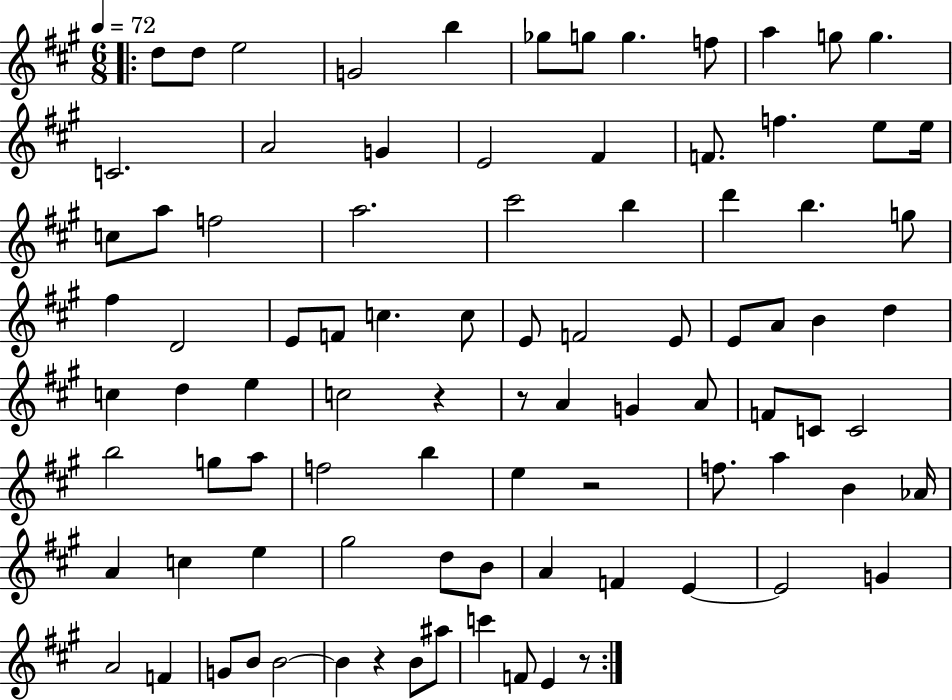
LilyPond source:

{
  \clef treble
  \numericTimeSignature
  \time 6/8
  \key a \major
  \tempo 4 = 72
  \repeat volta 2 { \bar ".|:" d''8 d''8 e''2 | g'2 b''4 | ges''8 g''8 g''4. f''8 | a''4 g''8 g''4. | \break c'2. | a'2 g'4 | e'2 fis'4 | f'8. f''4. e''8 e''16 | \break c''8 a''8 f''2 | a''2. | cis'''2 b''4 | d'''4 b''4. g''8 | \break fis''4 d'2 | e'8 f'8 c''4. c''8 | e'8 f'2 e'8 | e'8 a'8 b'4 d''4 | \break c''4 d''4 e''4 | c''2 r4 | r8 a'4 g'4 a'8 | f'8 c'8 c'2 | \break b''2 g''8 a''8 | f''2 b''4 | e''4 r2 | f''8. a''4 b'4 aes'16 | \break a'4 c''4 e''4 | gis''2 d''8 b'8 | a'4 f'4 e'4~ | e'2 g'4 | \break a'2 f'4 | g'8 b'8 b'2~ | b'4 r4 b'8 ais''8 | c'''4 f'8 e'4 r8 | \break }
}